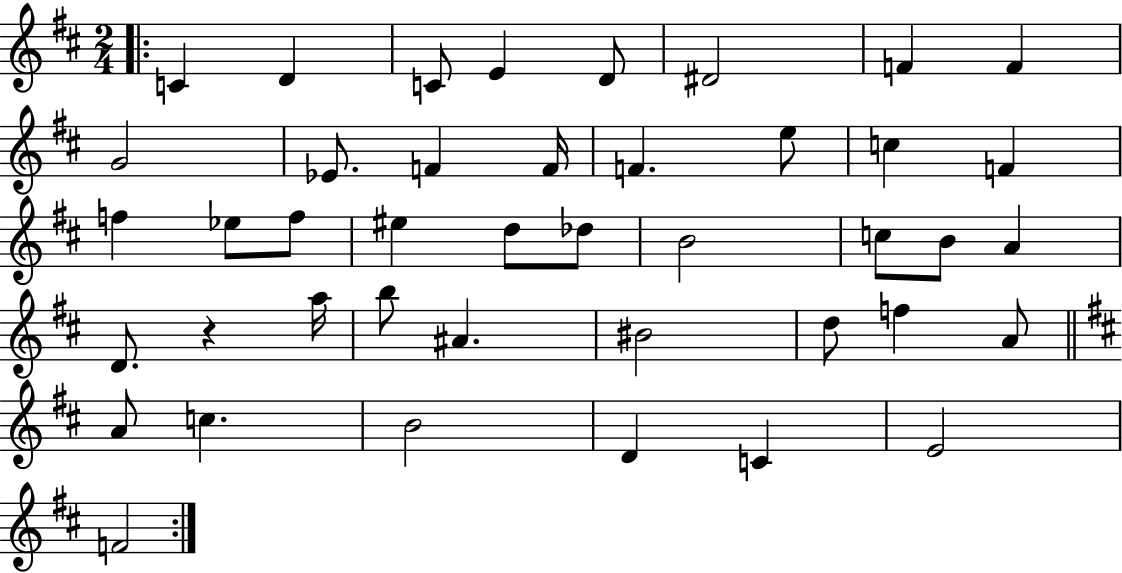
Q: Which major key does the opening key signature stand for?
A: D major